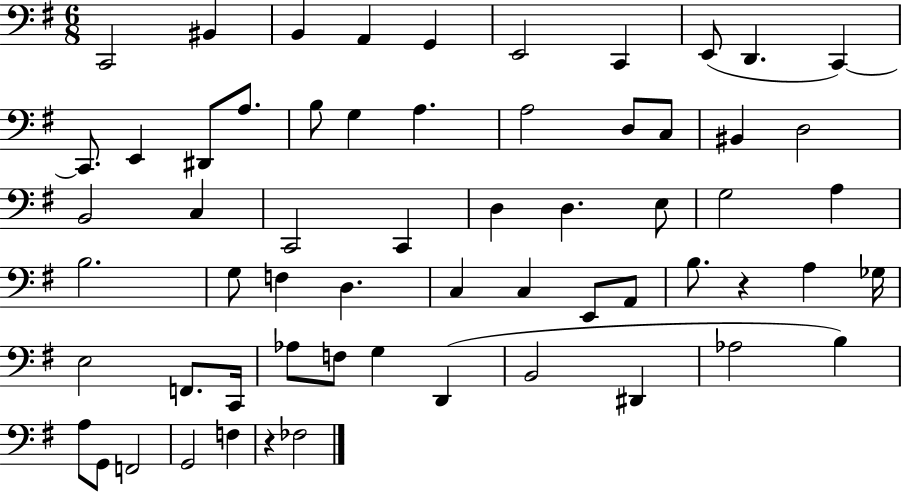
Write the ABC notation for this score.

X:1
T:
M:6/8
L:1/8
K:G clef=bass
C,,4 ^B,,2 | B,,2 A,,2 G,,2 | E,,4 C,,2 | (E,, D,,3 C,,2-) |
C,,3/2 E,,2 ^D,, A,3/2 | B, G,2 A,3 | A,4 D, C, | ^B,,2 D,4 |
B,,4 C,2 | C,,4 C,,2 | D,2 D,3 E, | G,4 A,2 |
B,6 | G, =F,2 D,3 | C,2 C,2 E,, A,, | B,3/2 z2 A,2 _G,/2 |
E,4 =F,,3/2 C,,/2 | _A, =F, G,2 (D,,2 | B,,4 ^D,,2 | _A,4 B,2) |
A, G,, =F,,4 | G,,4 =F,2 | z2 _F,4 |]